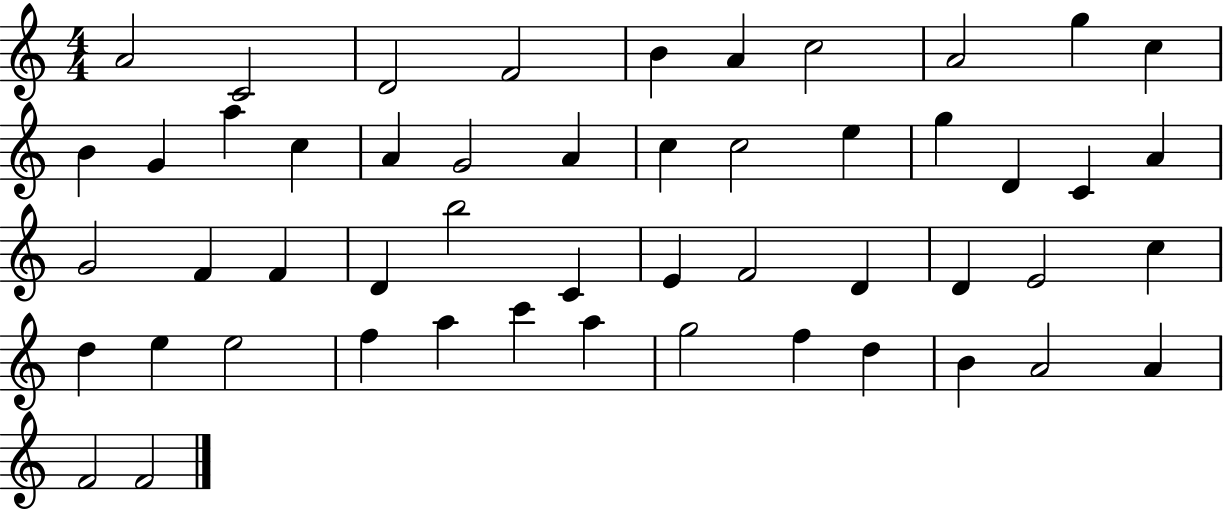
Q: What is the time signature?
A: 4/4